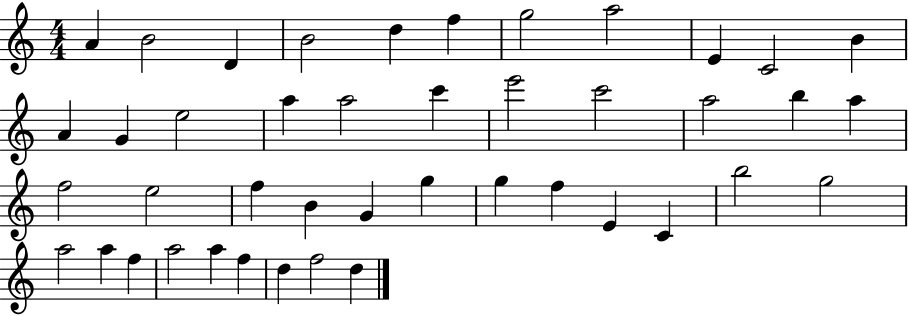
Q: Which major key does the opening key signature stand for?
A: C major